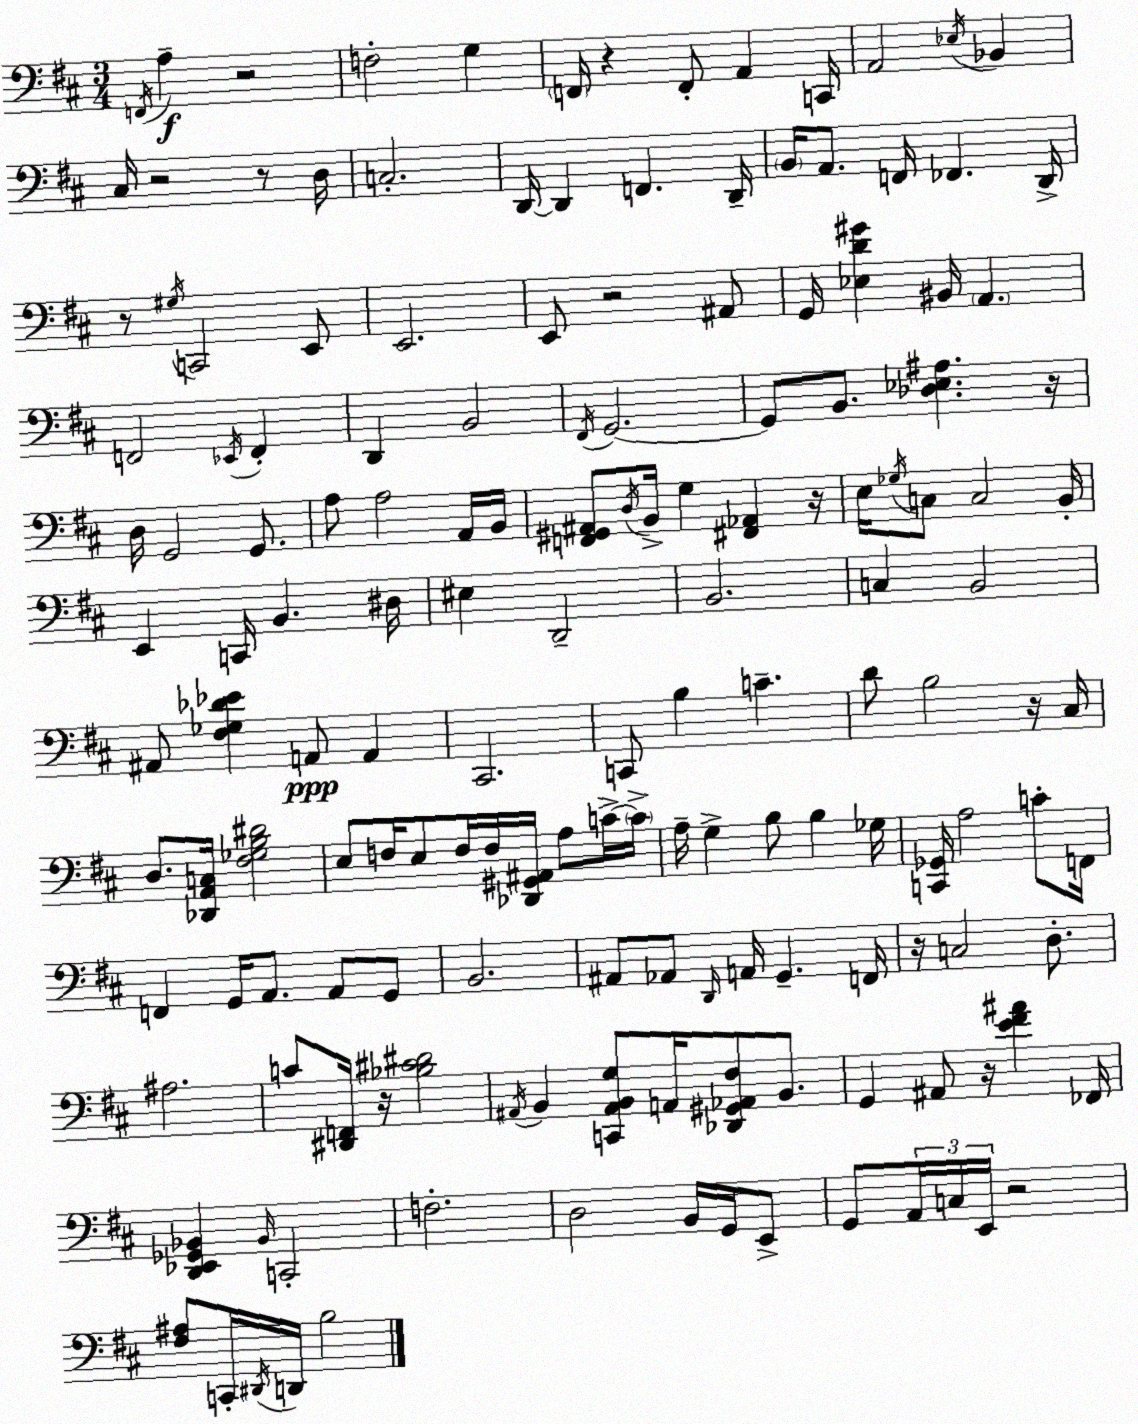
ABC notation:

X:1
T:
M:3/4
L:1/8
K:D clef=bass
{/=F,,/2} !f!!tenuto!A,2 z4 | .=F,4 G,2 | =F,,/2 z2 .=F,, A,,2 =C,,/2 | A,,4 {/_E,/2} _B,,2 |
C,/2 z4 z D,/2 | .=C,6 | D,,/2- D,,2 =F,,3 !tenuto!D,,/2 | B,,/2 A,,3/2 =F,,/2 _F,,3 !accent!D,,/2 |
z {/^G,/2} =C,,4 E,, | E,,6 | E,, z4 ^A,, | G,,/2 [_E,D^G]2 ^B,,/2 A,,3 |
=F,,4 {/_E,,/2} .=F,,2 | D,,2 B,,4 | {/F,,/2} G,,6- | G,, B,,3/2 [_D,_E,^A,]3 z/2 |
D,/2 G,,4 G,,3/2 | A, A,4 A,,/2 B,,/2 | [=F,,^G,,^A,,] {/D,/2} !accent!B,,/2 =G,2 [^F,,_A,,]2 z/2 | E,/2 {/_G,/2} =C, =C,4 .B,,/2 |
E,,2 =C,,/2 B,,3 ^D,/2 | ^E,2 !tenuto!D,,4 | B,,6 | =C,2 B,,4 |
^A,, [F,_G,_D_E]2 !ppp!=A,, =A,,2 | C,,6 | =C,, B,2 !tenuto!=C3 | D B,4 z/2 C,/2 |
D,3/2 [_D,,A,,=C,]/2 [F,_G,B,^D]4 | E, =F,/2 E, =F,/2 =F,/2 [_D,,^G,,^A,,]/2 =A, !accent!=C/2- !accent!=C/2 | !tenuto!A,/2 !accent!G,2 B, B,2 _G,/2 | [=C,,_G,,]/2 A,4 .=C =F,,/2 |
=F,,2 G,,/2 A,,3/2 A,, G,, | B,,6 | ^A,, _A,, {D,,/2} =A,,/2 !tenuto!G,,3 =F,,/2 | z/2 =C,4 .D,3/2 |
^A,6 | =C [^D,,=F,,]/2 z/2 [_B,^C^D]4 | {/^A,,/2} B,,2 [=C,,^A,,B,,G,] =A,,/2 [_D,,^G,,_A,,F,] B,,3/2 | G,,2 ^A,, z/2 [EF^A]2 _F,,/2 |
[D,,_E,,_G,,_B,,]2 {_B,,/2} .=C,,4 | .=F,6 | D,4 B,,/2 G,,/2 !accent!E,, | G,, (3A,,/2 =C,/2 E,,/2 z4 |
[F,^A,] .=C,,/2 {/^D,,/2} =D,,/2 B,4 |]